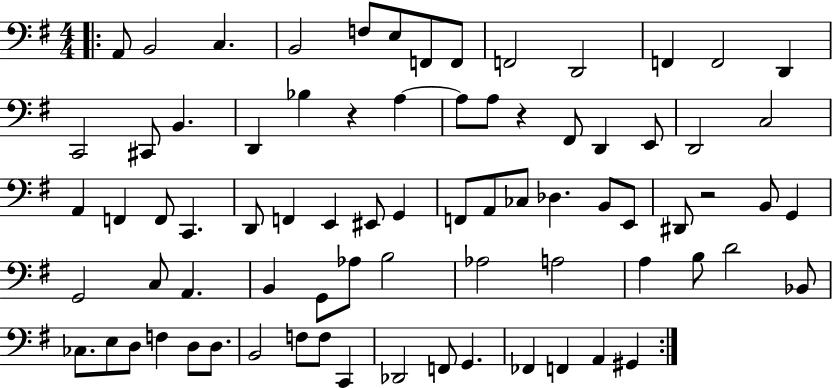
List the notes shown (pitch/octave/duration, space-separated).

A2/e B2/h C3/q. B2/h F3/e E3/e F2/e F2/e F2/h D2/h F2/q F2/h D2/q C2/h C#2/e B2/q. D2/q Bb3/q R/q A3/q A3/e A3/e R/q F#2/e D2/q E2/e D2/h C3/h A2/q F2/q F2/e C2/q. D2/e F2/q E2/q E#2/e G2/q F2/e A2/e Cb3/e Db3/q. B2/e E2/e D#2/e R/h B2/e G2/q G2/h C3/e A2/q. B2/q G2/e Ab3/e B3/h Ab3/h A3/h A3/q B3/e D4/h Bb2/e Cb3/e. E3/e D3/e F3/q D3/e D3/e. B2/h F3/e F3/e C2/q Db2/h F2/e G2/q. Fb2/q F2/q A2/q G#2/q